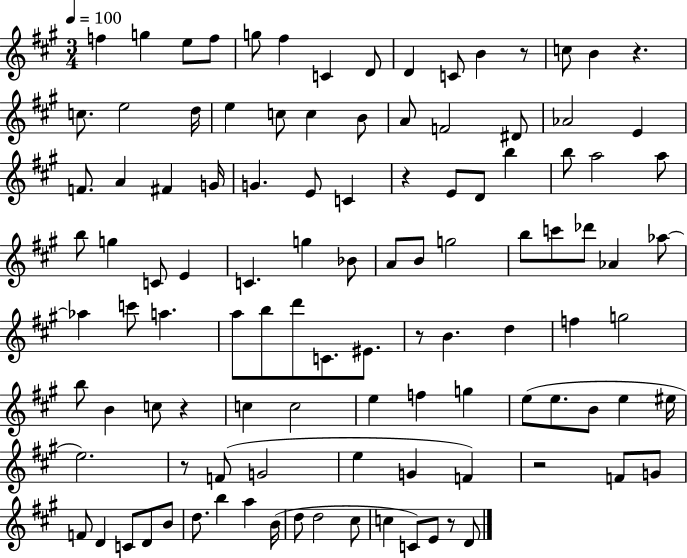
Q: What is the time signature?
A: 3/4